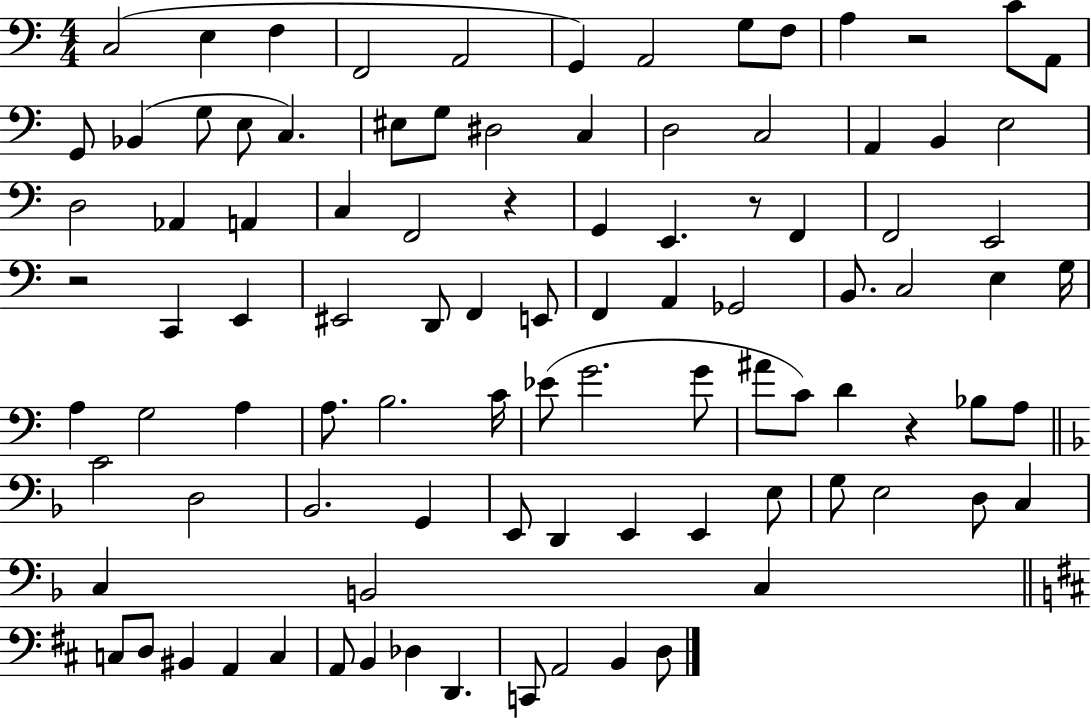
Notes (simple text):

C3/h E3/q F3/q F2/h A2/h G2/q A2/h G3/e F3/e A3/q R/h C4/e A2/e G2/e Bb2/q G3/e E3/e C3/q. E#3/e G3/e D#3/h C3/q D3/h C3/h A2/q B2/q E3/h D3/h Ab2/q A2/q C3/q F2/h R/q G2/q E2/q. R/e F2/q F2/h E2/h R/h C2/q E2/q E#2/h D2/e F2/q E2/e F2/q A2/q Gb2/h B2/e. C3/h E3/q G3/s A3/q G3/h A3/q A3/e. B3/h. C4/s Eb4/e G4/h. G4/e A#4/e C4/e D4/q R/q Bb3/e A3/e C4/h D3/h Bb2/h. G2/q E2/e D2/q E2/q E2/q E3/e G3/e E3/h D3/e C3/q C3/q B2/h C3/q C3/e D3/e B#2/q A2/q C3/q A2/e B2/q Db3/q D2/q. C2/e A2/h B2/q D3/e